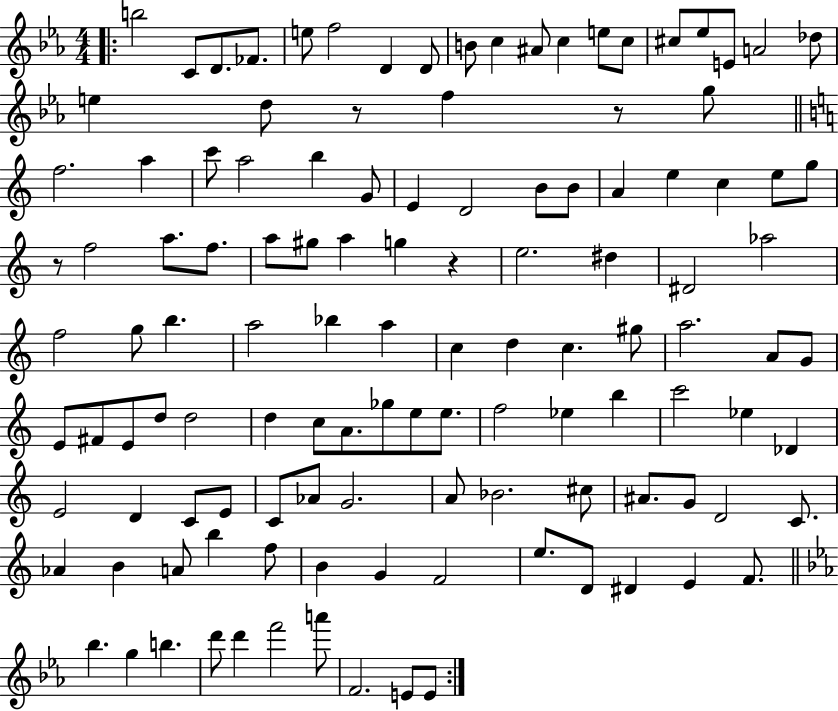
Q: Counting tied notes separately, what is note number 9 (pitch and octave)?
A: B4